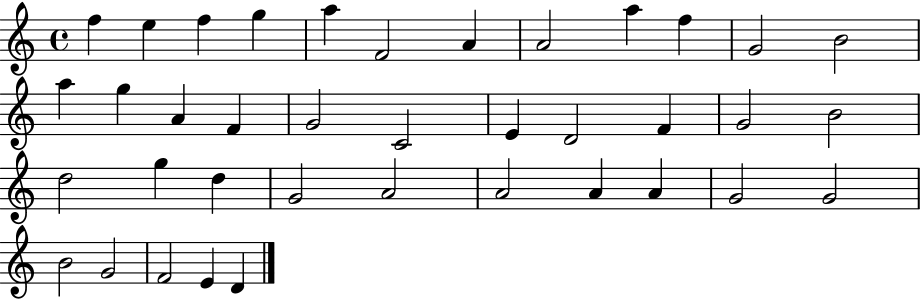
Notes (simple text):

F5/q E5/q F5/q G5/q A5/q F4/h A4/q A4/h A5/q F5/q G4/h B4/h A5/q G5/q A4/q F4/q G4/h C4/h E4/q D4/h F4/q G4/h B4/h D5/h G5/q D5/q G4/h A4/h A4/h A4/q A4/q G4/h G4/h B4/h G4/h F4/h E4/q D4/q